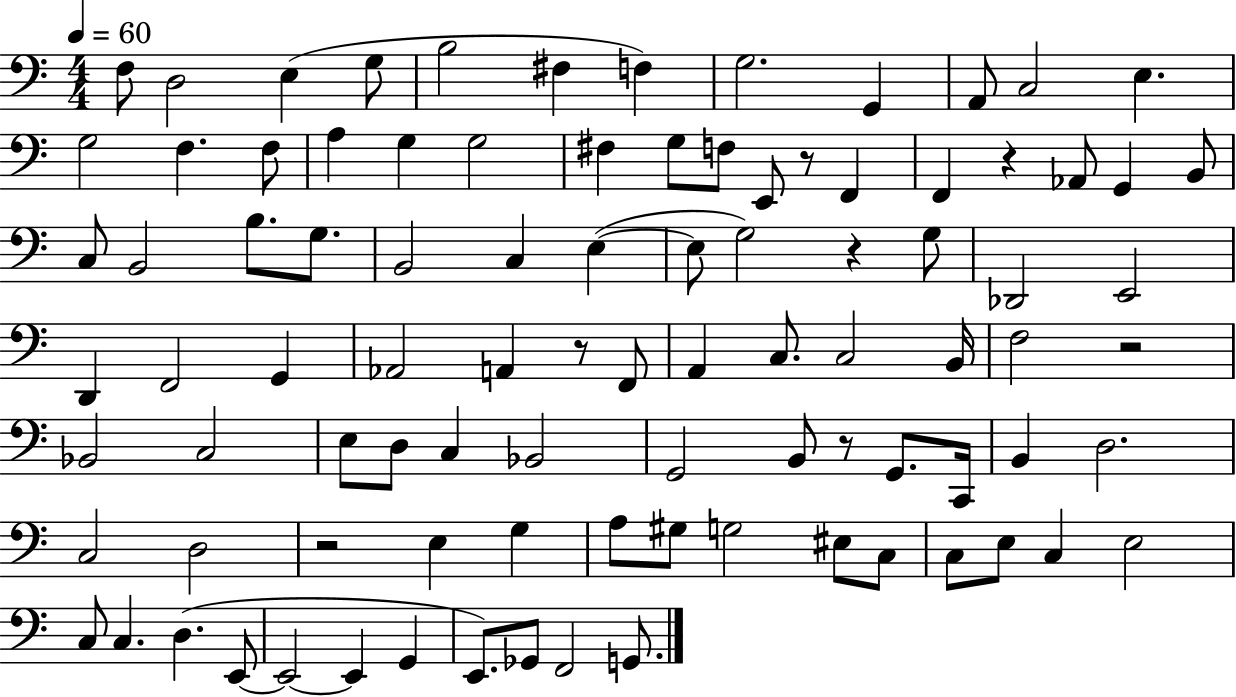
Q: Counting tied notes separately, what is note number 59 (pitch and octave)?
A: G2